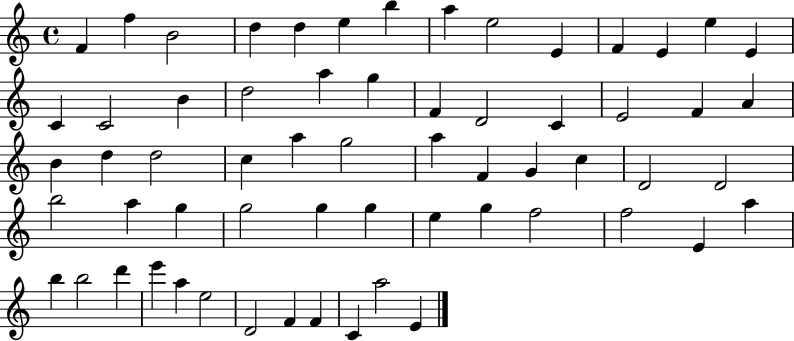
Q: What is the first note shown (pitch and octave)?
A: F4